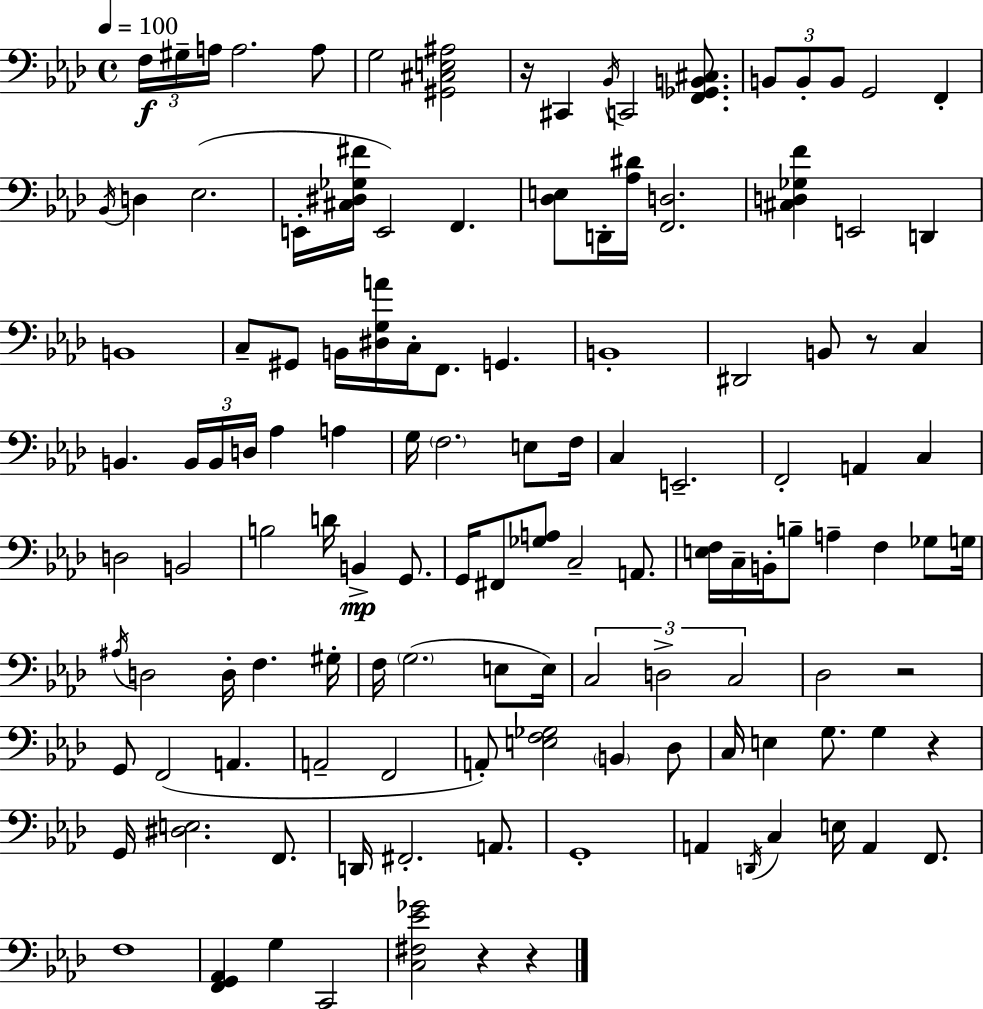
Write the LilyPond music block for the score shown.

{
  \clef bass
  \time 4/4
  \defaultTimeSignature
  \key aes \major
  \tempo 4 = 100
  \tuplet 3/2 { f16\f gis16-- a16 } a2. a8 | g2 <gis, cis e ais>2 | r16 cis,4 \acciaccatura { bes,16 } c,2 <f, ges, b, cis>8. | \tuplet 3/2 { b,8 b,8-. b,8 } g,2 f,4-. | \break \acciaccatura { bes,16 } d4 ees2.( | e,16-. <cis dis ges fis'>16 e,2) f,4. | <des e>8 d,16-. <aes dis'>16 <f, d>2. | <cis d ges f'>4 e,2 d,4 | \break b,1 | c8-- gis,8 b,16 <dis g a'>16 c16-. f,8. g,4. | b,1-. | dis,2 b,8 r8 c4 | \break b,4. \tuplet 3/2 { b,16 b,16 d16 } aes4 a4 | g16 \parenthesize f2. e8 f16 | c4 e,2.-- | f,2-. a,4 c4 | \break d2 b,2 | b2 d'16 b,4->\mp g,8. | g,16 fis,8 <ges a>8 c2-- a,8. | <e f>16 c16-- b,16-. b8-- a4-- f4 ges8 g16 | \break \acciaccatura { ais16 } d2 d16-. f4. gis16-. | f16 \parenthesize g2.( e8 e16) | \tuplet 3/2 { c2 d2-> c2 } | des2 r2 | \break g,8 f,2( a,4. | a,2-- f,2 | a,8-.) <e f ges>2 \parenthesize b,4 des8 | c16 e4 g8. g4 r4 | \break g,16 <dis e>2. f,8. | d,16 fis,2.-. a,8. | g,1-. | a,4 \acciaccatura { d,16 } c4 e16 a,4 f,8. | \break f1 | <f, g, aes,>4 g4 c,2 | <c fis ees' ges'>2 r4 r4 | \bar "|."
}